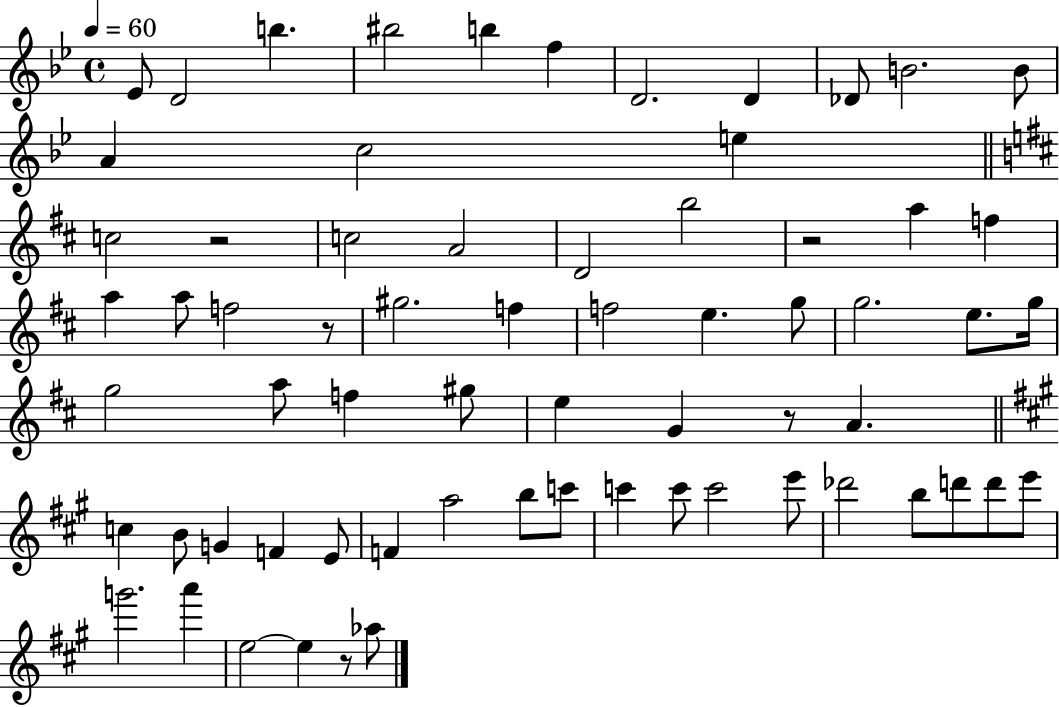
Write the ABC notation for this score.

X:1
T:
M:C
L:1/8
Q:1/4=60
K:Bb
E D4 =b3 | ^b4 =b2 f2 | D6 D2 | _D =B6 =B |
A2 c4 =e2 ||
K:Bm
=c4 z4 | =c4 A4 | D4 b4 | z4 a2 =f2 |
a2 a =f4 z | ^g6 =f2 | =f4 e3 g | g6 e3/2 g/2 |
g4 a =f2 ^g | e2 G2 z A3 ||
K:A
=c2 B =G2 =F2 E | =F2 a4 b =c' | =c'2 =c' =c'4 e' | _d'4 b =d' =d' e' |
=g'6 a'2 | e4- e2 z _a |]